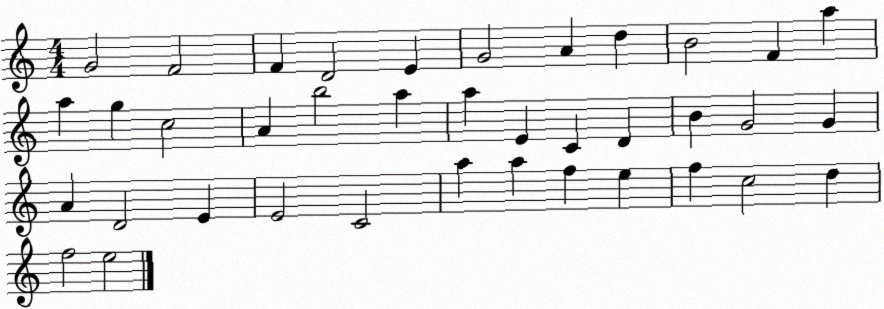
X:1
T:
M:4/4
L:1/8
K:C
G4 F4 | F2 D4 E2 | G4 A2 d2 | B4 F2 a2 |
a2 g2 c4 | A2 b4 a2 | a2 E2 C2 D2 | B2 G4 G2 |
A2 D4 E2 | E4 C4 | a2 a2 f2 e2 | f2 c4 d2 |
f4 e4 |]